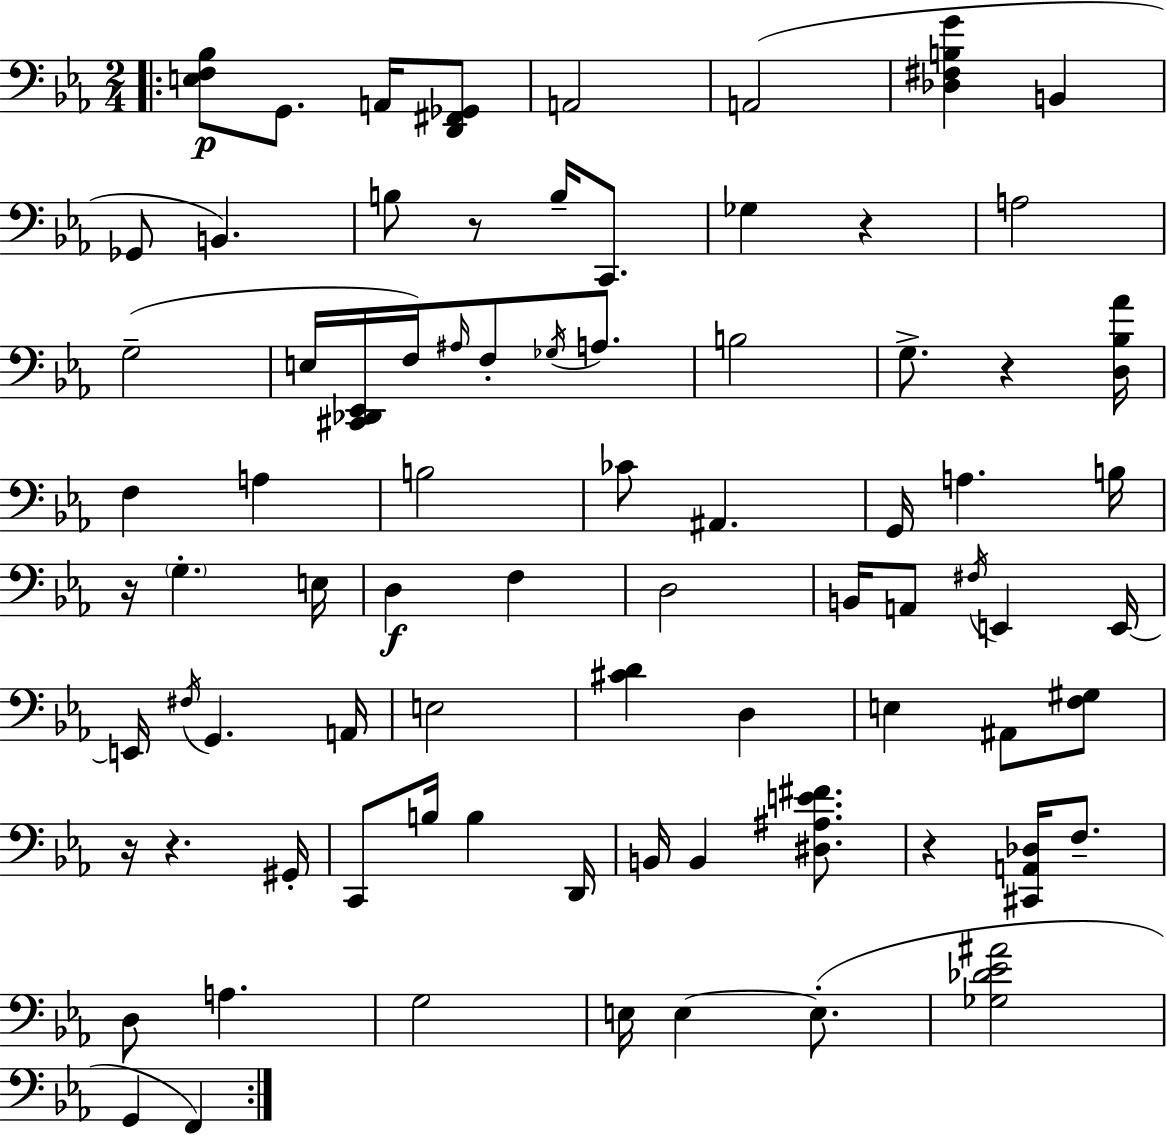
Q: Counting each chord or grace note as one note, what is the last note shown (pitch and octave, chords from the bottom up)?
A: F2